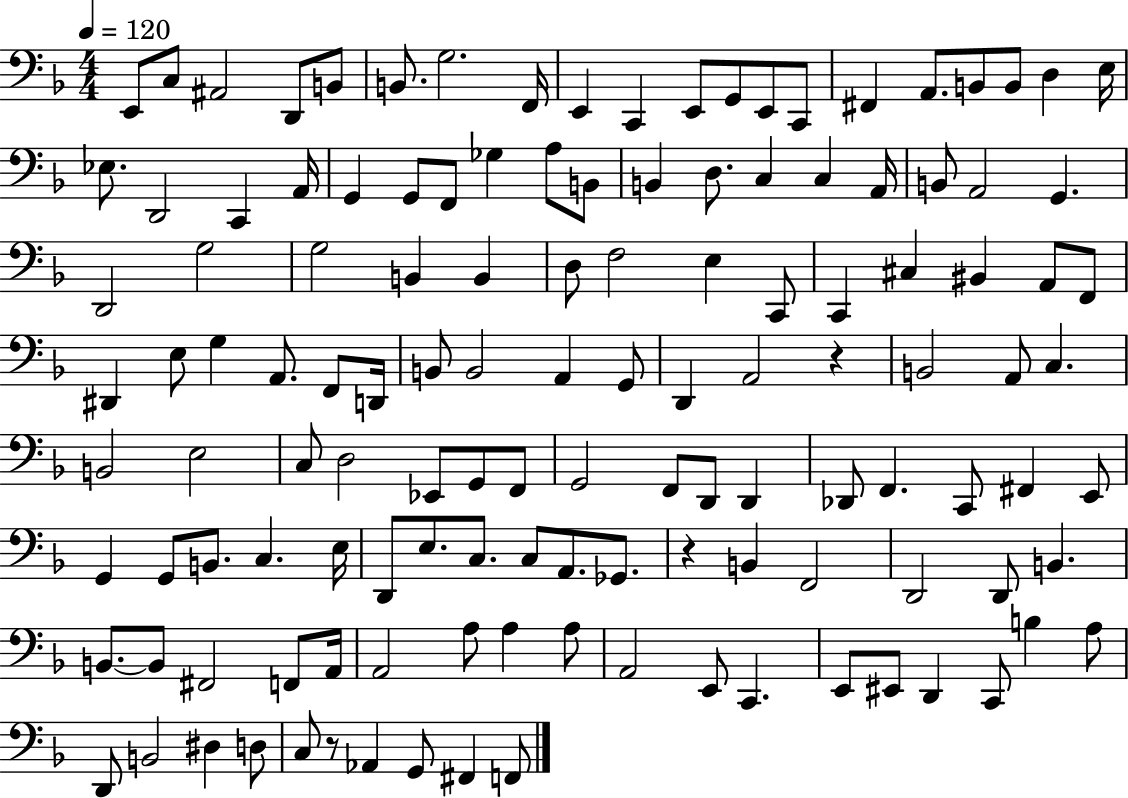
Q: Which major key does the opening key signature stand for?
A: F major